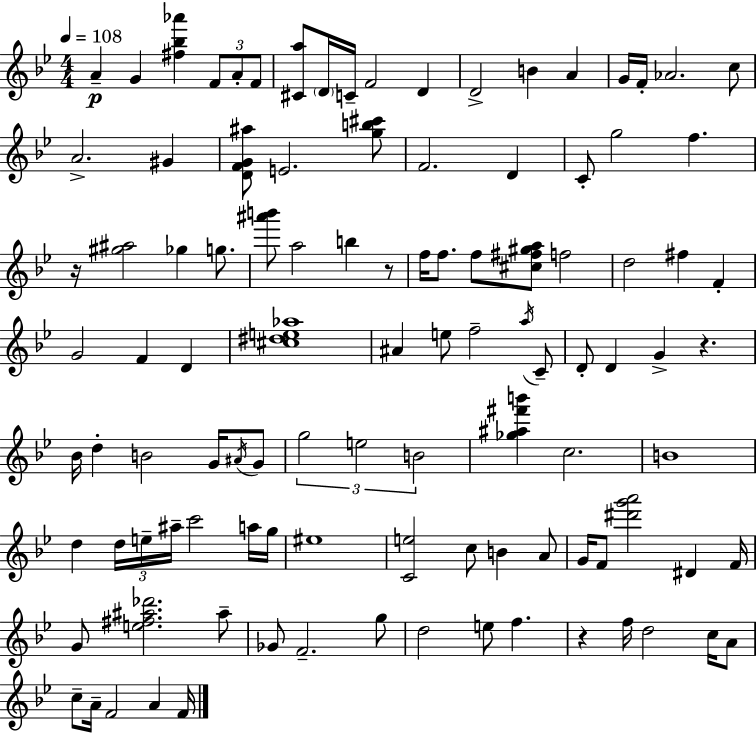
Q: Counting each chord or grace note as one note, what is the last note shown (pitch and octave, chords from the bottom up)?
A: F4